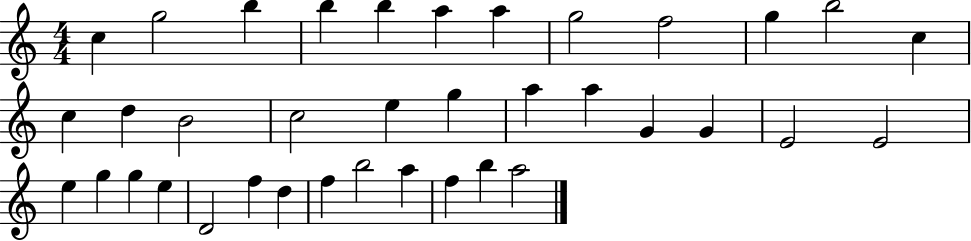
{
  \clef treble
  \numericTimeSignature
  \time 4/4
  \key c \major
  c''4 g''2 b''4 | b''4 b''4 a''4 a''4 | g''2 f''2 | g''4 b''2 c''4 | \break c''4 d''4 b'2 | c''2 e''4 g''4 | a''4 a''4 g'4 g'4 | e'2 e'2 | \break e''4 g''4 g''4 e''4 | d'2 f''4 d''4 | f''4 b''2 a''4 | f''4 b''4 a''2 | \break \bar "|."
}